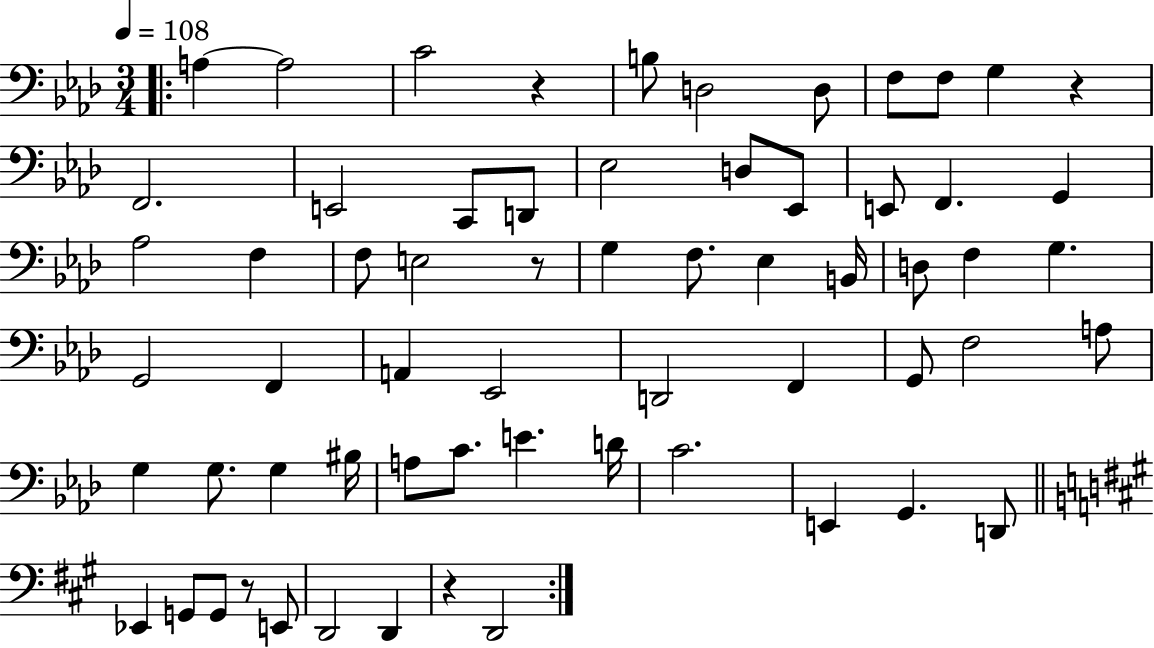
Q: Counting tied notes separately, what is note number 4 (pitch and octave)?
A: B3